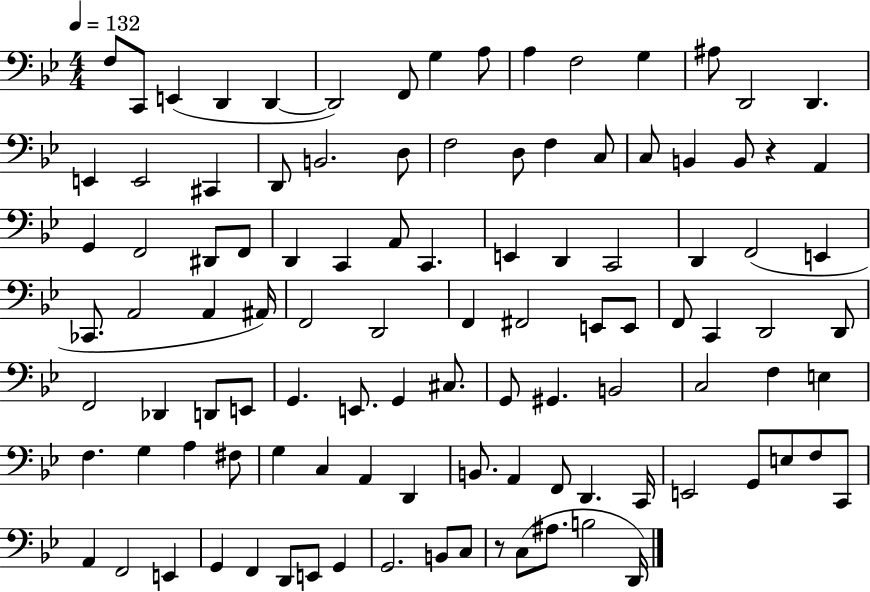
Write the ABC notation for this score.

X:1
T:
M:4/4
L:1/8
Q:1/4=132
K:Bb clef=bass
F, C,, (=E,,2 D,,2 D,,2- | D,,4) F,, G,2 A, | A,2 F,4 G,2 | ^A, D,,4 D,,3 |
=E,,2 =E,,4 ^C,,2 | D,, =B,,6 D, | F,4 D, F,2 C, | C, =B,,2 =B,, z2 A,,2 |
G,,2 F,,4 ^D,, F,, | D,,2 C,,2 A,, C,,3 | =E,,2 D,,2 C,,4 | D,,2 (F,,4 =E,,2 |
_C,,3/2 A,,4 A,,2 ^A,,/2) | F,,4 D,,4 | F,,2 ^F,,4 =E,, =E,, | F,, C,,2 D,,4 D,, |
F,,4 _D,,2 =D,, =E,, | G,,3 =E,,3/2 G,,2 ^C,3/2 | G,, ^G,,3 =B,,4 | C,4 F,2 =E,2 |
F,3 G,2 A,2 ^F, | G,2 C,2 A,,2 D,,2 | =B,,3/2 A,,2 F,, D,,3 C,,/2 | =E,,4 G,, =E, F, C,, |
A,,2 F,,4 =E,,2 | G,,2 F,,2 D,, =E,, G,,2 | G,,6 =B,, C, | z (C, ^A,3/2 =B,4 D,,/2) |]